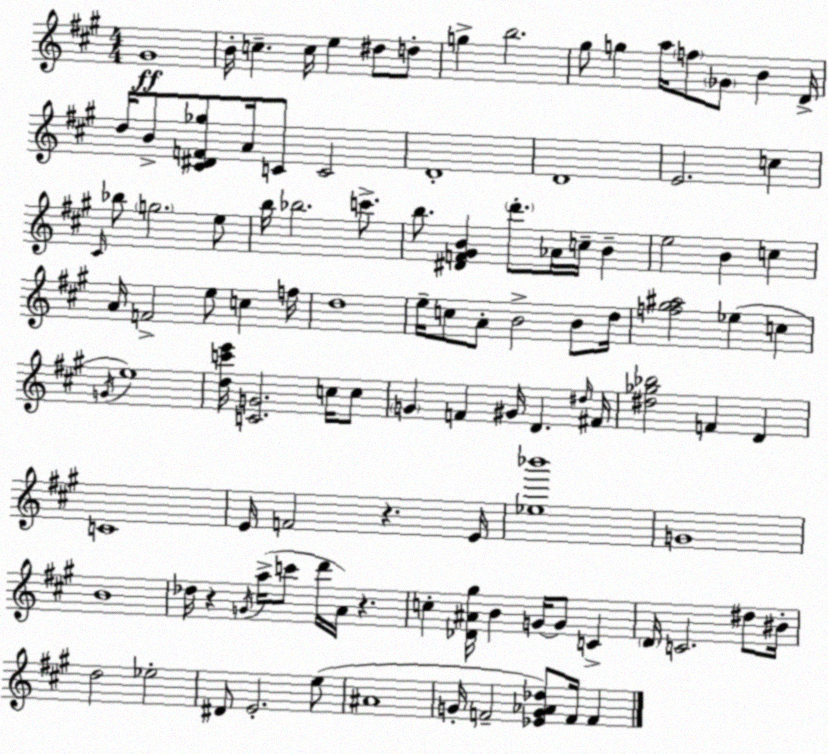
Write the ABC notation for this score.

X:1
T:
M:4/4
L:1/8
K:A
!ff!G8 | .B/2 !tenuto!=c3 =c/2 e2 ^d .=d | !accent!=g2 b6 | g =g2 a/2 =f _G B2 !accent!D/2 |
d/2 !accent!B [C^D=F_g] A/2 =C =C4 | .D8 | D8 | E6 =c2 |
{C/2} _b =g6 e | b/2 _b6 !accent!=c'3/2 | b3/2 [^D=FGB]2 .=d'3/2 _A/2 !tenuto!=c/2 !tenuto!B2 | e4 B2 =c2 |
A/2 !accent!=F4 e =c2 =f/2 | d8 | !tenuto!e/2 =c .A !accent!B4 B d/2 | [=fg^a]4 (_e2 =c2 |
{/=G/2} e8) | [d=c'e']/2 [=C=G]6 =c/2 =c | =G2 =F2 ^G/2 D3 {^d/2} ^F/2 | [^d_g_b]4 =F2 =D2 |
=C8 | E/2 =F4 z3 E/2 | [_e_b']8 | =G8 |
B8 | _d/2 z2 {/=G/2} (!accent!a/2 =c' =d'/2 A/2) z3 | .=c2 [_D^Ag]/2 B2 =G/2- =G !accent!=C2 | D/2 =C6 ^d .^B/2 |
d4 ._e4 | ^D .E6 (e | ^A8 | .=G/2 !tenuto!=F4 [_E=G_A_d]) =F/2 =F2 |]